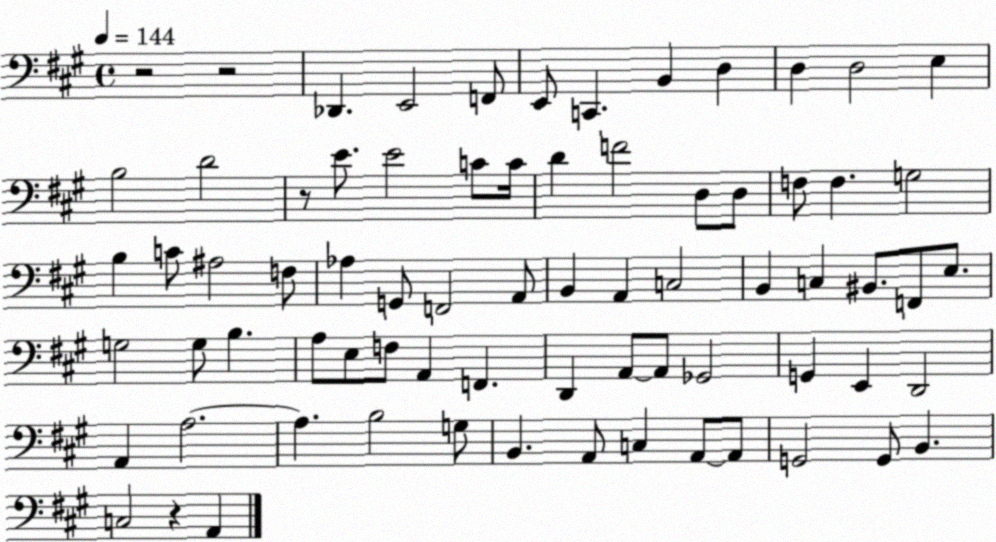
X:1
T:
M:C
L:1/8
Q:1/4=144
K:A clef=bass
z4 z4 | _D,,3 E,,4 =F,, | E,, =C,,3 B,,2 D,2 | D,2 D,4 E,2 |
B,4 D4 | z E3/2 E4 =C =C/2 | D2 =F4 D, D, | =F, =F,3 =G,4 |
B,2 =C ^A,4 =F, | _A,2 =G,, =F,,4 =A,, | B,,2 A,,2 =C,4 | B,,2 =C,2 ^B,,3/2 =F,, E,3/2 |
=G,4 =G, B,3 | A, E, =F, A,,2 =F,,3 | D,,2 A,,- A,, _G,,4 | =G,,2 E,,2 D,,4 |
A,,2 A,6- | A,3 B,4 =G, | B,,3 A,, =C,2 A,,- A,, | =G,,4 =G,, B,,3 |
=C,4 z2 A,,2 |]